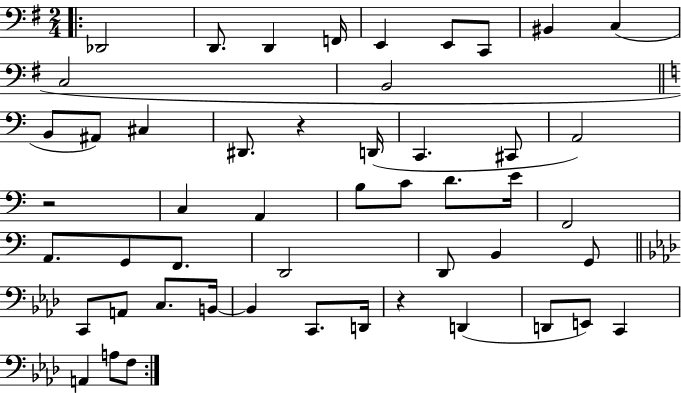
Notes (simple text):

Db2/h D2/e. D2/q F2/s E2/q E2/e C2/e B#2/q C3/q C3/h B2/h B2/e A#2/e C#3/q D#2/e. R/q D2/s C2/q. C#2/e A2/h R/h C3/q A2/q B3/e C4/e D4/e. E4/s F2/h A2/e. G2/e F2/e. D2/h D2/e B2/q G2/e C2/e A2/e C3/e. B2/s B2/q C2/e. D2/s R/q D2/q D2/e E2/e C2/q A2/q A3/e F3/e